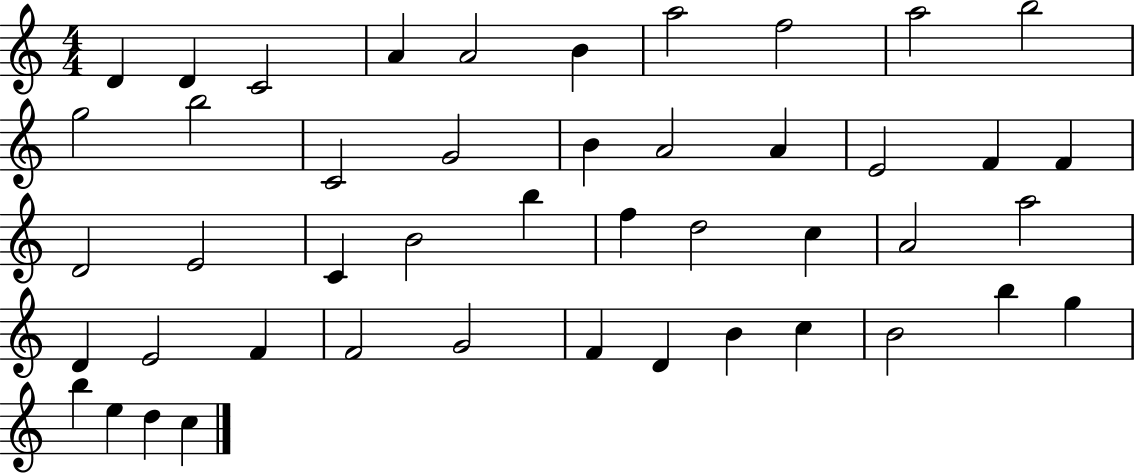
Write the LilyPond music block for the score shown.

{
  \clef treble
  \numericTimeSignature
  \time 4/4
  \key c \major
  d'4 d'4 c'2 | a'4 a'2 b'4 | a''2 f''2 | a''2 b''2 | \break g''2 b''2 | c'2 g'2 | b'4 a'2 a'4 | e'2 f'4 f'4 | \break d'2 e'2 | c'4 b'2 b''4 | f''4 d''2 c''4 | a'2 a''2 | \break d'4 e'2 f'4 | f'2 g'2 | f'4 d'4 b'4 c''4 | b'2 b''4 g''4 | \break b''4 e''4 d''4 c''4 | \bar "|."
}